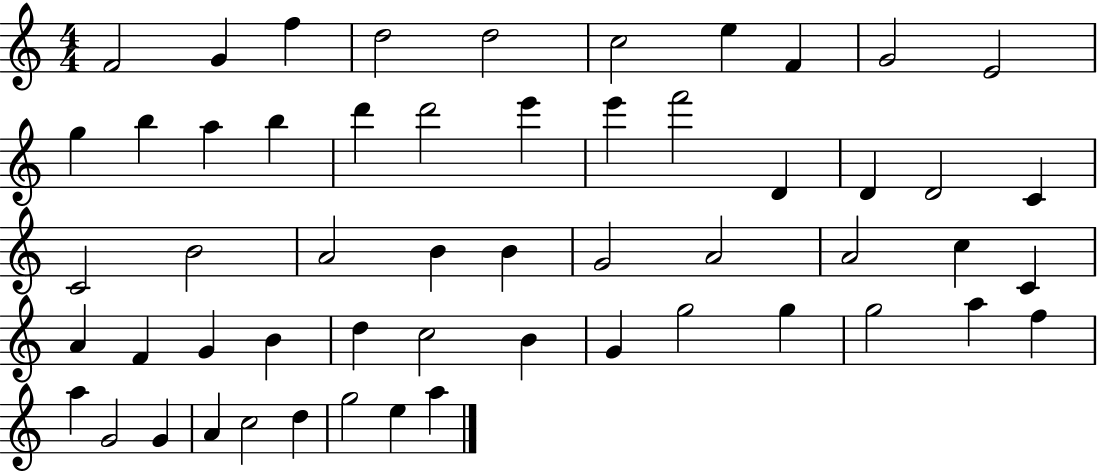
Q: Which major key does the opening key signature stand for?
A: C major